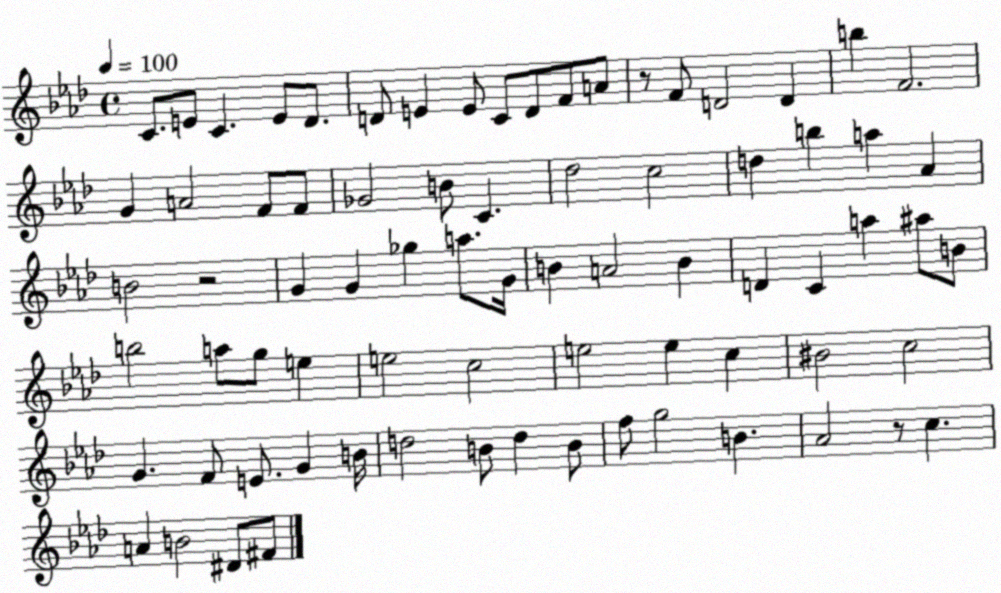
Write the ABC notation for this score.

X:1
T:
M:C
L:1/8
Q:1/4=100
K:Ab
C3/2 =E C3 =E D3/2 | =D =E2 =E C =D F =A | z F =D4 =D2 | =b2 F6 |
G2 =A4 F F | _G4 =B C3 | d4 c4 | =d2 =b2 =a2 _A2 |
=B4 z4 | G2 G2 _g2 =a3/2 =G/2 | =B2 =A4 =B2 | =D2 C2 =a2 ^a =B |
=b4 =a g =e2 | =e4 c4 | =e4 =e2 c2 | ^B4 c4 |
G3 F =E3/2 G2 =B/2 | =d4 =B =d2 =B | f g4 =B3 | A4 z c3 |
=A2 =B4 ^D ^F |]